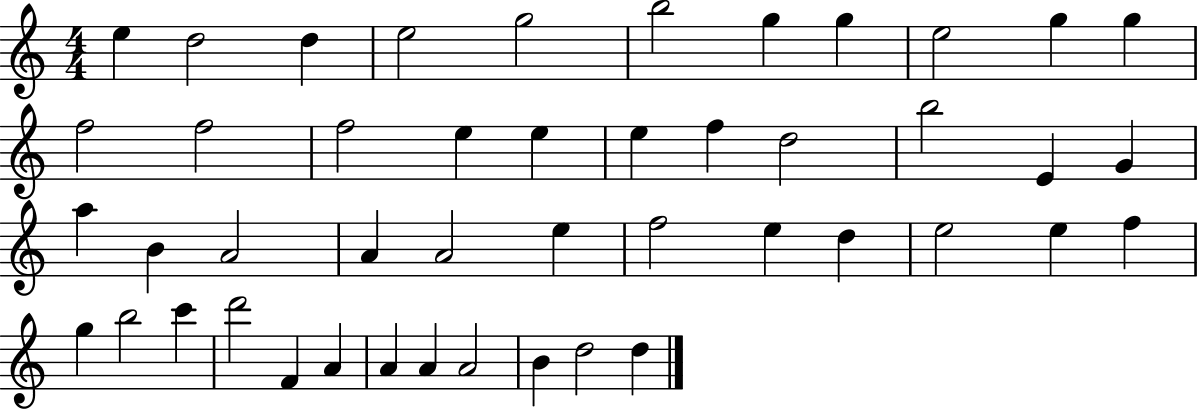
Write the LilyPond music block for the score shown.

{
  \clef treble
  \numericTimeSignature
  \time 4/4
  \key c \major
  e''4 d''2 d''4 | e''2 g''2 | b''2 g''4 g''4 | e''2 g''4 g''4 | \break f''2 f''2 | f''2 e''4 e''4 | e''4 f''4 d''2 | b''2 e'4 g'4 | \break a''4 b'4 a'2 | a'4 a'2 e''4 | f''2 e''4 d''4 | e''2 e''4 f''4 | \break g''4 b''2 c'''4 | d'''2 f'4 a'4 | a'4 a'4 a'2 | b'4 d''2 d''4 | \break \bar "|."
}